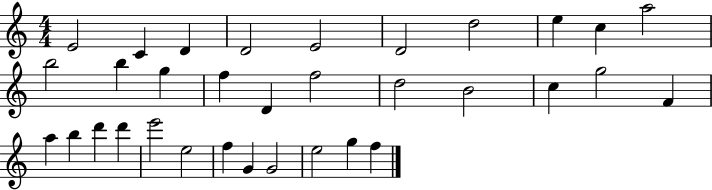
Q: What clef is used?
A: treble